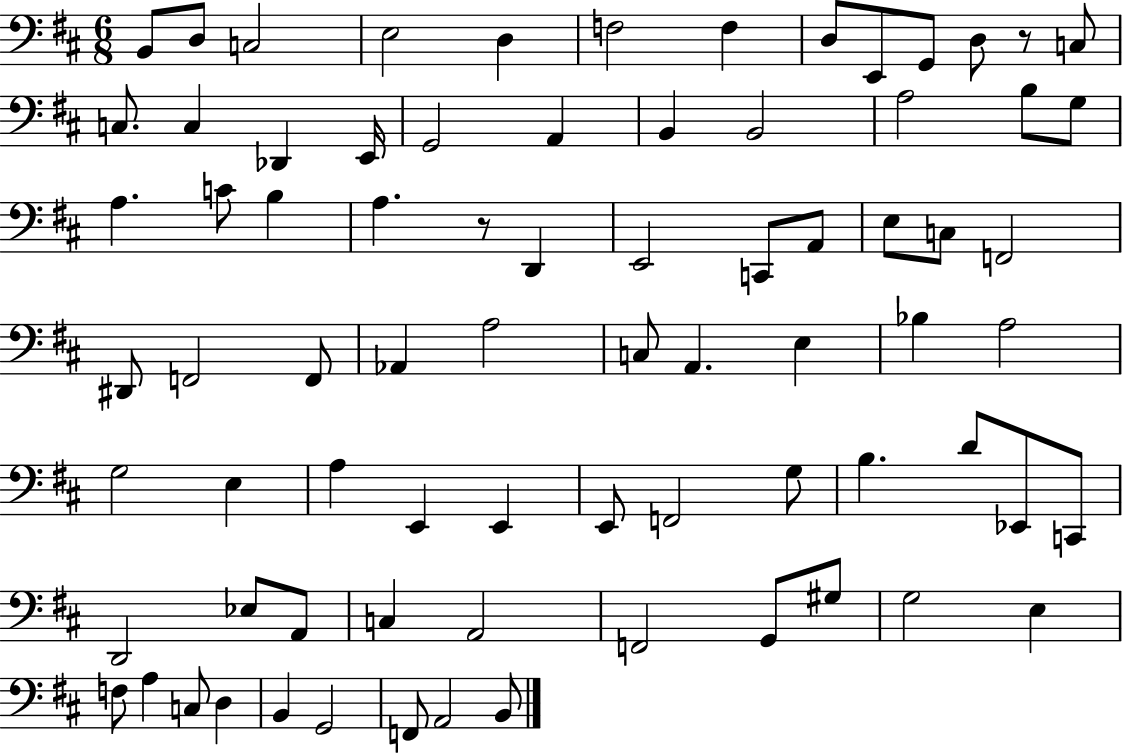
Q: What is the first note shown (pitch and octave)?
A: B2